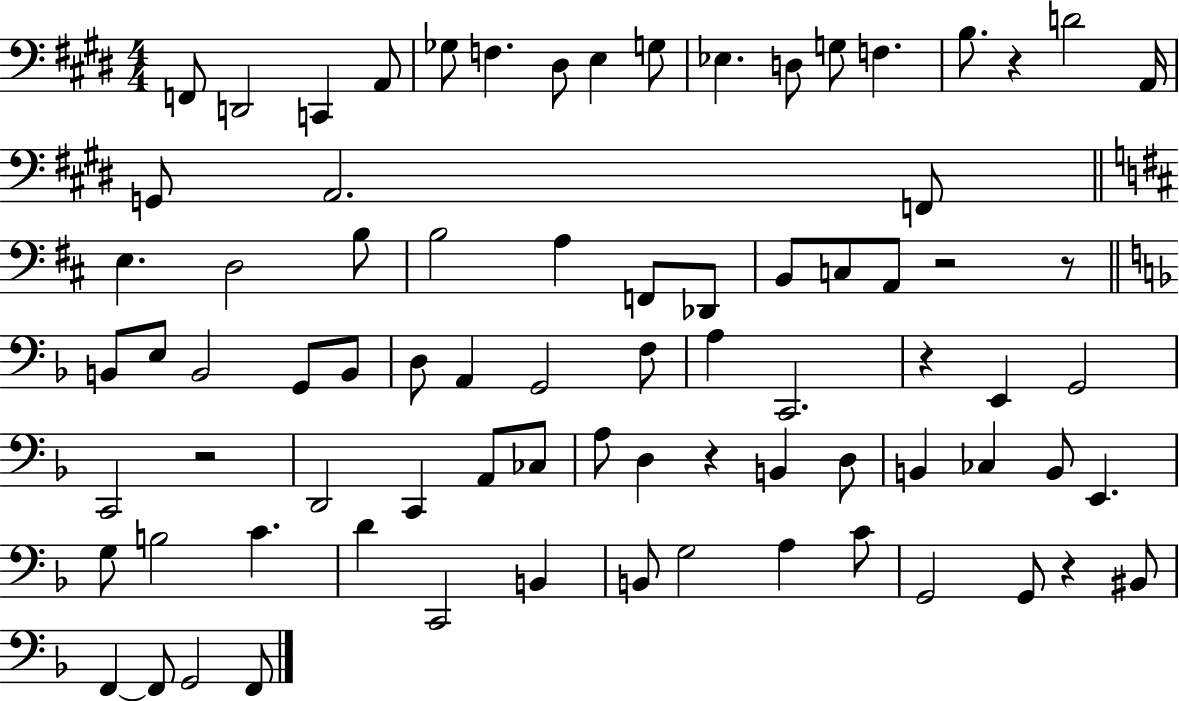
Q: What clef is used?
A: bass